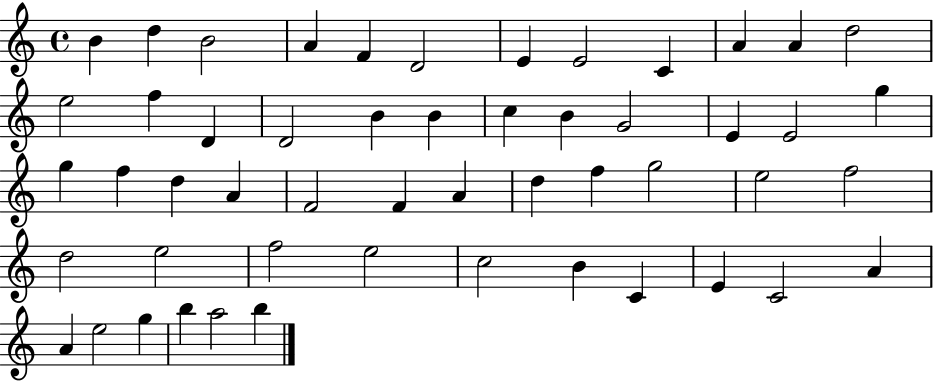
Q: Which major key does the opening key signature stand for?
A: C major